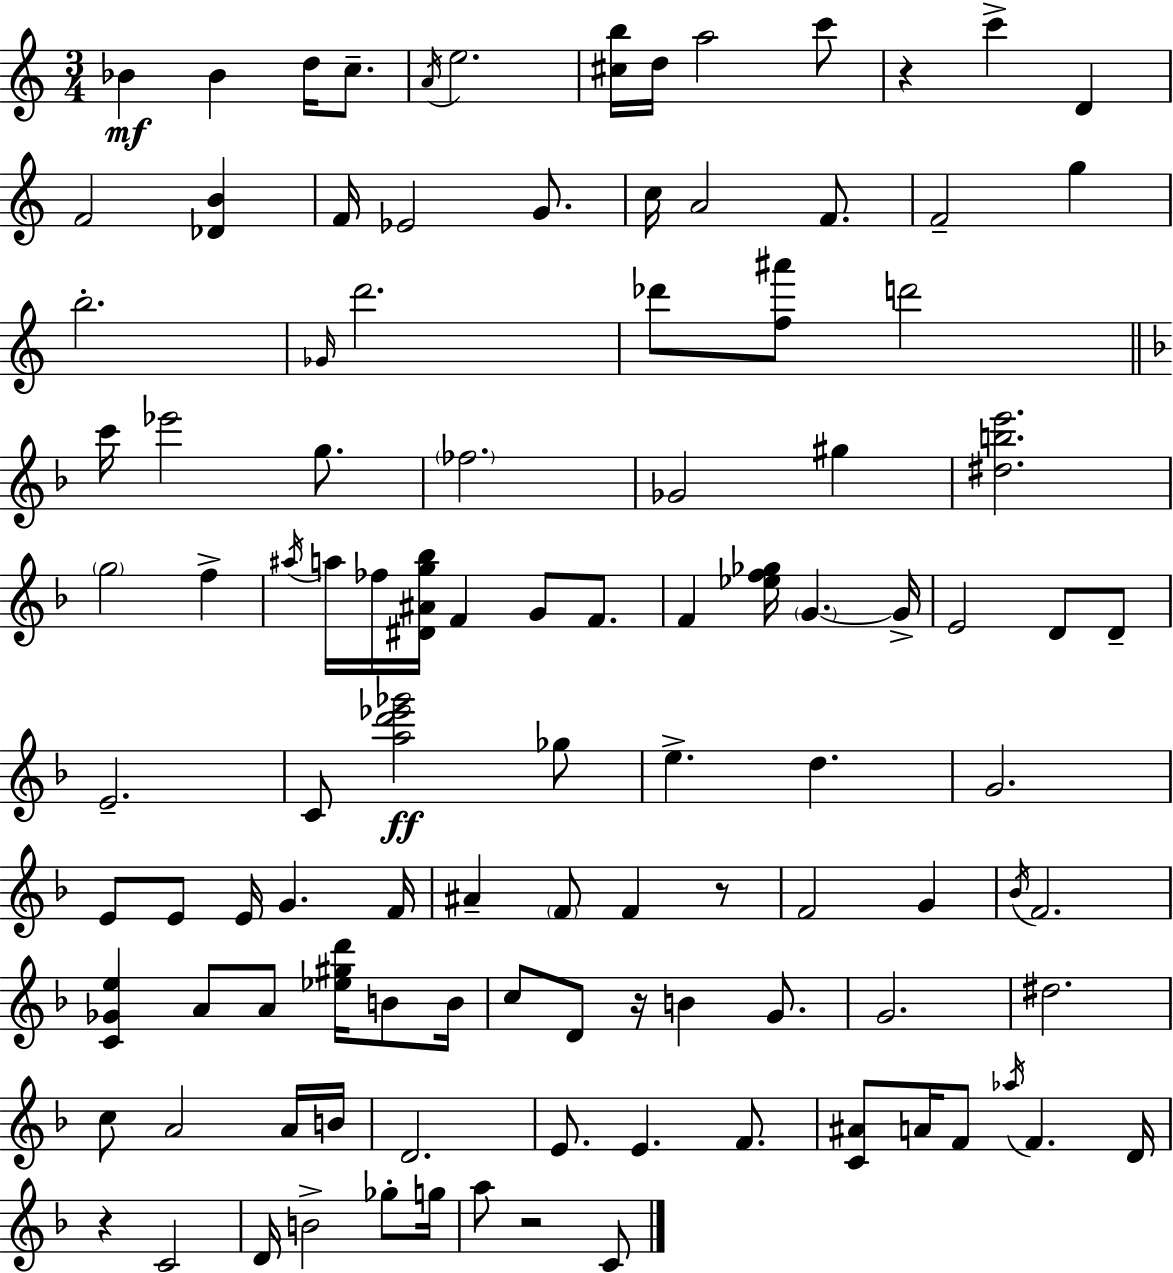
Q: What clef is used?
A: treble